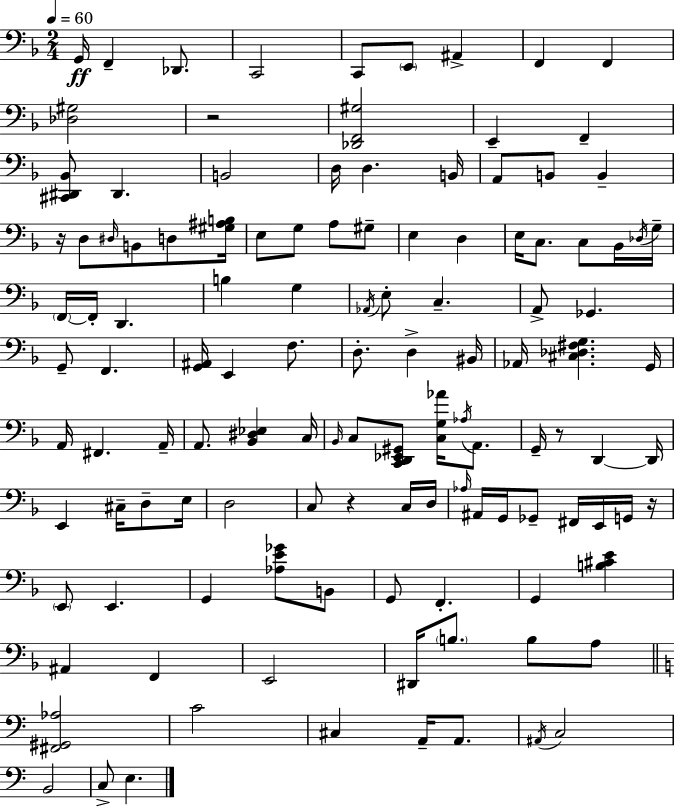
G2/s F2/q Db2/e. C2/h C2/e E2/e A#2/q F2/q F2/q [Db3,G#3]/h R/h [Db2,F2,G#3]/h E2/q F2/q [C#2,D#2,Bb2]/e D#2/q. B2/h D3/s D3/q. B2/s A2/e B2/e B2/q R/s D3/e {D#3/s} B2/e D3/e [G#3,A#3,B3]/s E3/e G3/e A3/e G#3/e E3/q D3/q E3/s C3/e. C3/e Bb2/s {Db3/s} G3/s F2/s F2/s D2/q. B3/q G3/q {Ab2/s} E3/e C3/q. A2/e Gb2/q. G2/e F2/q. [G2,A#2]/s E2/q F3/e. D3/e. D3/q B#2/s Ab2/s [C#3,Db3,F#3,G3]/q. G2/s A2/s F#2/q. A2/s A2/e. [Bb2,D#3,Eb3]/q C3/s {Bb2/s} C3/e [C2,D2,Eb2,G#2]/e [C3,G3,Ab4]/s {Ab3/s} A2/e. G2/s R/e D2/q D2/s E2/q C#3/s D3/e E3/s D3/h C3/e R/q C3/s D3/s {Ab3/s} A#2/s G2/s Gb2/e F#2/s E2/s G2/s R/s E2/e E2/q. G2/q [Ab3,E4,Gb4]/e B2/e G2/e F2/q. G2/q [B3,C#4,E4]/q A#2/q F2/q E2/h D#2/s B3/e. B3/e A3/e [F#2,G#2,Ab3]/h C4/h C#3/q A2/s A2/e. {A#2/s} C3/h B2/h C3/e E3/q.